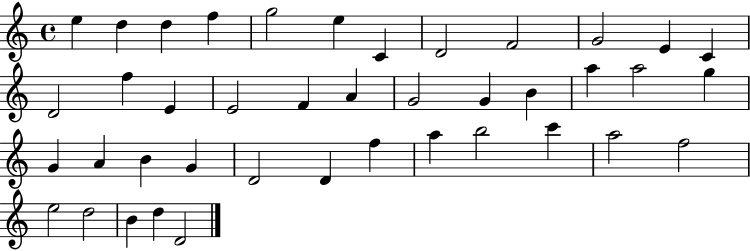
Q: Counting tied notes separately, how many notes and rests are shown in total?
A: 41